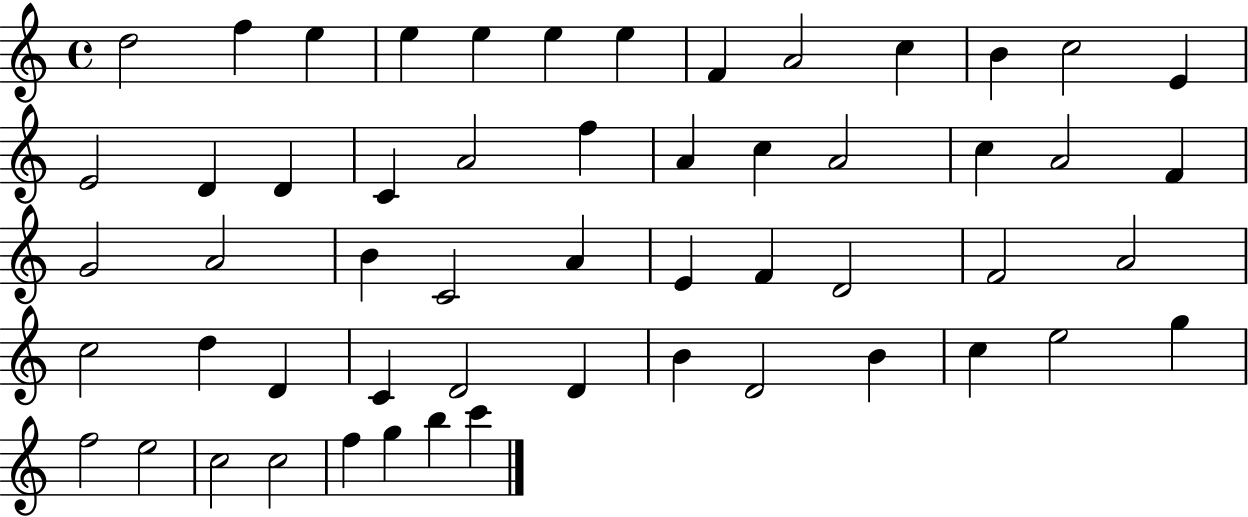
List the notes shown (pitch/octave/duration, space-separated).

D5/h F5/q E5/q E5/q E5/q E5/q E5/q F4/q A4/h C5/q B4/q C5/h E4/q E4/h D4/q D4/q C4/q A4/h F5/q A4/q C5/q A4/h C5/q A4/h F4/q G4/h A4/h B4/q C4/h A4/q E4/q F4/q D4/h F4/h A4/h C5/h D5/q D4/q C4/q D4/h D4/q B4/q D4/h B4/q C5/q E5/h G5/q F5/h E5/h C5/h C5/h F5/q G5/q B5/q C6/q